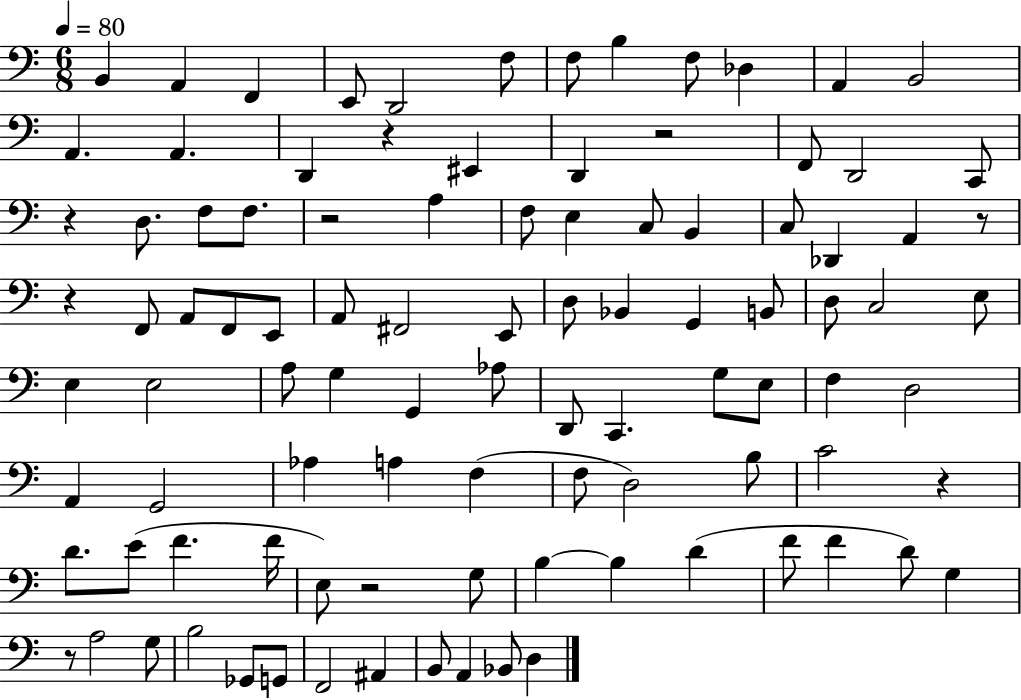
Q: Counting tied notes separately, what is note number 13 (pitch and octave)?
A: A2